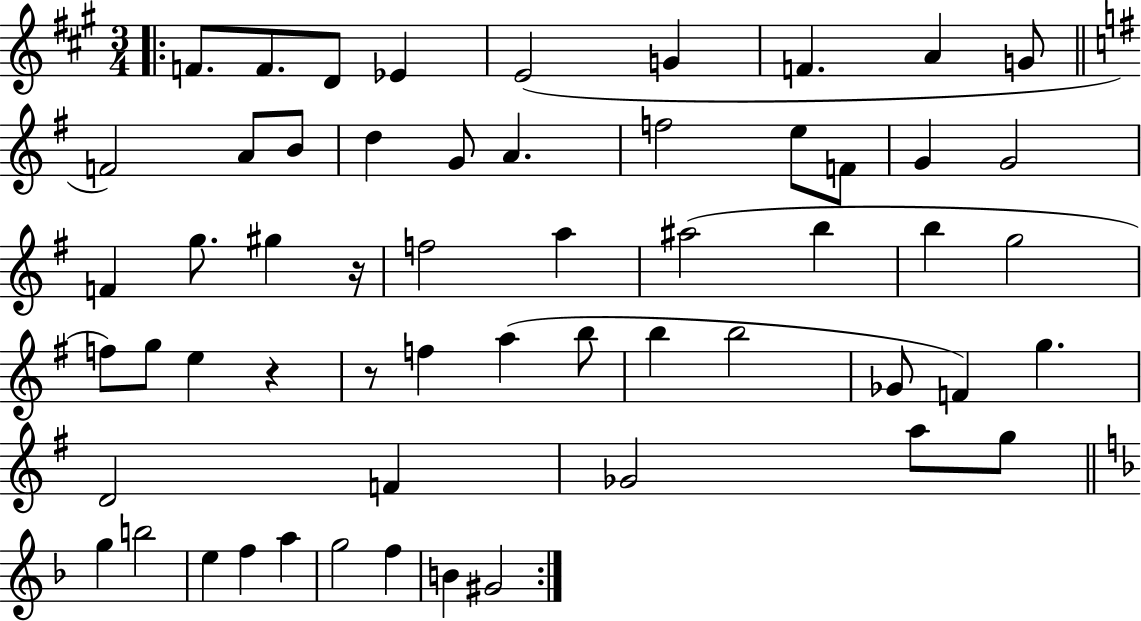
X:1
T:
M:3/4
L:1/8
K:A
|: =F3/2 =F3/2 D _E2 | (E4 =G2 | =F3 A2 =G ||
K:Em
=F4) A B | d2 G A3 | =f4 e =F | G2 G4 |
=F2 g3/2 ^g2 z/2 | =f4 a2 | (^a4 b2 | b2 g4 |
=f) g e2 z2 | z =f2 (a2 b | b2 b4 | _G =F2) =g3 |
D4 =F2 | _G4 a =g ||
K:F
g2 =b4 | e2 f2 a2 | g4 f2 | =B2 ^G4 :|